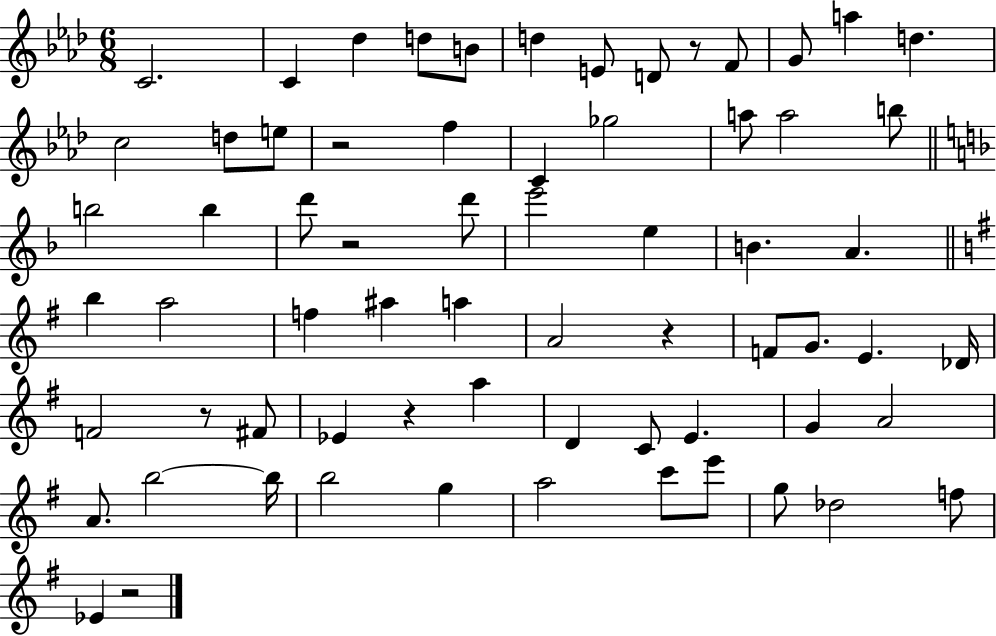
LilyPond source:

{
  \clef treble
  \numericTimeSignature
  \time 6/8
  \key aes \major
  c'2. | c'4 des''4 d''8 b'8 | d''4 e'8 d'8 r8 f'8 | g'8 a''4 d''4. | \break c''2 d''8 e''8 | r2 f''4 | c'4 ges''2 | a''8 a''2 b''8 | \break \bar "||" \break \key f \major b''2 b''4 | d'''8 r2 d'''8 | e'''2 e''4 | b'4. a'4. | \break \bar "||" \break \key e \minor b''4 a''2 | f''4 ais''4 a''4 | a'2 r4 | f'8 g'8. e'4. des'16 | \break f'2 r8 fis'8 | ees'4 r4 a''4 | d'4 c'8 e'4. | g'4 a'2 | \break a'8. b''2~ b''16 | b''2 g''4 | a''2 c'''8 e'''8 | g''8 des''2 f''8 | \break ees'4 r2 | \bar "|."
}